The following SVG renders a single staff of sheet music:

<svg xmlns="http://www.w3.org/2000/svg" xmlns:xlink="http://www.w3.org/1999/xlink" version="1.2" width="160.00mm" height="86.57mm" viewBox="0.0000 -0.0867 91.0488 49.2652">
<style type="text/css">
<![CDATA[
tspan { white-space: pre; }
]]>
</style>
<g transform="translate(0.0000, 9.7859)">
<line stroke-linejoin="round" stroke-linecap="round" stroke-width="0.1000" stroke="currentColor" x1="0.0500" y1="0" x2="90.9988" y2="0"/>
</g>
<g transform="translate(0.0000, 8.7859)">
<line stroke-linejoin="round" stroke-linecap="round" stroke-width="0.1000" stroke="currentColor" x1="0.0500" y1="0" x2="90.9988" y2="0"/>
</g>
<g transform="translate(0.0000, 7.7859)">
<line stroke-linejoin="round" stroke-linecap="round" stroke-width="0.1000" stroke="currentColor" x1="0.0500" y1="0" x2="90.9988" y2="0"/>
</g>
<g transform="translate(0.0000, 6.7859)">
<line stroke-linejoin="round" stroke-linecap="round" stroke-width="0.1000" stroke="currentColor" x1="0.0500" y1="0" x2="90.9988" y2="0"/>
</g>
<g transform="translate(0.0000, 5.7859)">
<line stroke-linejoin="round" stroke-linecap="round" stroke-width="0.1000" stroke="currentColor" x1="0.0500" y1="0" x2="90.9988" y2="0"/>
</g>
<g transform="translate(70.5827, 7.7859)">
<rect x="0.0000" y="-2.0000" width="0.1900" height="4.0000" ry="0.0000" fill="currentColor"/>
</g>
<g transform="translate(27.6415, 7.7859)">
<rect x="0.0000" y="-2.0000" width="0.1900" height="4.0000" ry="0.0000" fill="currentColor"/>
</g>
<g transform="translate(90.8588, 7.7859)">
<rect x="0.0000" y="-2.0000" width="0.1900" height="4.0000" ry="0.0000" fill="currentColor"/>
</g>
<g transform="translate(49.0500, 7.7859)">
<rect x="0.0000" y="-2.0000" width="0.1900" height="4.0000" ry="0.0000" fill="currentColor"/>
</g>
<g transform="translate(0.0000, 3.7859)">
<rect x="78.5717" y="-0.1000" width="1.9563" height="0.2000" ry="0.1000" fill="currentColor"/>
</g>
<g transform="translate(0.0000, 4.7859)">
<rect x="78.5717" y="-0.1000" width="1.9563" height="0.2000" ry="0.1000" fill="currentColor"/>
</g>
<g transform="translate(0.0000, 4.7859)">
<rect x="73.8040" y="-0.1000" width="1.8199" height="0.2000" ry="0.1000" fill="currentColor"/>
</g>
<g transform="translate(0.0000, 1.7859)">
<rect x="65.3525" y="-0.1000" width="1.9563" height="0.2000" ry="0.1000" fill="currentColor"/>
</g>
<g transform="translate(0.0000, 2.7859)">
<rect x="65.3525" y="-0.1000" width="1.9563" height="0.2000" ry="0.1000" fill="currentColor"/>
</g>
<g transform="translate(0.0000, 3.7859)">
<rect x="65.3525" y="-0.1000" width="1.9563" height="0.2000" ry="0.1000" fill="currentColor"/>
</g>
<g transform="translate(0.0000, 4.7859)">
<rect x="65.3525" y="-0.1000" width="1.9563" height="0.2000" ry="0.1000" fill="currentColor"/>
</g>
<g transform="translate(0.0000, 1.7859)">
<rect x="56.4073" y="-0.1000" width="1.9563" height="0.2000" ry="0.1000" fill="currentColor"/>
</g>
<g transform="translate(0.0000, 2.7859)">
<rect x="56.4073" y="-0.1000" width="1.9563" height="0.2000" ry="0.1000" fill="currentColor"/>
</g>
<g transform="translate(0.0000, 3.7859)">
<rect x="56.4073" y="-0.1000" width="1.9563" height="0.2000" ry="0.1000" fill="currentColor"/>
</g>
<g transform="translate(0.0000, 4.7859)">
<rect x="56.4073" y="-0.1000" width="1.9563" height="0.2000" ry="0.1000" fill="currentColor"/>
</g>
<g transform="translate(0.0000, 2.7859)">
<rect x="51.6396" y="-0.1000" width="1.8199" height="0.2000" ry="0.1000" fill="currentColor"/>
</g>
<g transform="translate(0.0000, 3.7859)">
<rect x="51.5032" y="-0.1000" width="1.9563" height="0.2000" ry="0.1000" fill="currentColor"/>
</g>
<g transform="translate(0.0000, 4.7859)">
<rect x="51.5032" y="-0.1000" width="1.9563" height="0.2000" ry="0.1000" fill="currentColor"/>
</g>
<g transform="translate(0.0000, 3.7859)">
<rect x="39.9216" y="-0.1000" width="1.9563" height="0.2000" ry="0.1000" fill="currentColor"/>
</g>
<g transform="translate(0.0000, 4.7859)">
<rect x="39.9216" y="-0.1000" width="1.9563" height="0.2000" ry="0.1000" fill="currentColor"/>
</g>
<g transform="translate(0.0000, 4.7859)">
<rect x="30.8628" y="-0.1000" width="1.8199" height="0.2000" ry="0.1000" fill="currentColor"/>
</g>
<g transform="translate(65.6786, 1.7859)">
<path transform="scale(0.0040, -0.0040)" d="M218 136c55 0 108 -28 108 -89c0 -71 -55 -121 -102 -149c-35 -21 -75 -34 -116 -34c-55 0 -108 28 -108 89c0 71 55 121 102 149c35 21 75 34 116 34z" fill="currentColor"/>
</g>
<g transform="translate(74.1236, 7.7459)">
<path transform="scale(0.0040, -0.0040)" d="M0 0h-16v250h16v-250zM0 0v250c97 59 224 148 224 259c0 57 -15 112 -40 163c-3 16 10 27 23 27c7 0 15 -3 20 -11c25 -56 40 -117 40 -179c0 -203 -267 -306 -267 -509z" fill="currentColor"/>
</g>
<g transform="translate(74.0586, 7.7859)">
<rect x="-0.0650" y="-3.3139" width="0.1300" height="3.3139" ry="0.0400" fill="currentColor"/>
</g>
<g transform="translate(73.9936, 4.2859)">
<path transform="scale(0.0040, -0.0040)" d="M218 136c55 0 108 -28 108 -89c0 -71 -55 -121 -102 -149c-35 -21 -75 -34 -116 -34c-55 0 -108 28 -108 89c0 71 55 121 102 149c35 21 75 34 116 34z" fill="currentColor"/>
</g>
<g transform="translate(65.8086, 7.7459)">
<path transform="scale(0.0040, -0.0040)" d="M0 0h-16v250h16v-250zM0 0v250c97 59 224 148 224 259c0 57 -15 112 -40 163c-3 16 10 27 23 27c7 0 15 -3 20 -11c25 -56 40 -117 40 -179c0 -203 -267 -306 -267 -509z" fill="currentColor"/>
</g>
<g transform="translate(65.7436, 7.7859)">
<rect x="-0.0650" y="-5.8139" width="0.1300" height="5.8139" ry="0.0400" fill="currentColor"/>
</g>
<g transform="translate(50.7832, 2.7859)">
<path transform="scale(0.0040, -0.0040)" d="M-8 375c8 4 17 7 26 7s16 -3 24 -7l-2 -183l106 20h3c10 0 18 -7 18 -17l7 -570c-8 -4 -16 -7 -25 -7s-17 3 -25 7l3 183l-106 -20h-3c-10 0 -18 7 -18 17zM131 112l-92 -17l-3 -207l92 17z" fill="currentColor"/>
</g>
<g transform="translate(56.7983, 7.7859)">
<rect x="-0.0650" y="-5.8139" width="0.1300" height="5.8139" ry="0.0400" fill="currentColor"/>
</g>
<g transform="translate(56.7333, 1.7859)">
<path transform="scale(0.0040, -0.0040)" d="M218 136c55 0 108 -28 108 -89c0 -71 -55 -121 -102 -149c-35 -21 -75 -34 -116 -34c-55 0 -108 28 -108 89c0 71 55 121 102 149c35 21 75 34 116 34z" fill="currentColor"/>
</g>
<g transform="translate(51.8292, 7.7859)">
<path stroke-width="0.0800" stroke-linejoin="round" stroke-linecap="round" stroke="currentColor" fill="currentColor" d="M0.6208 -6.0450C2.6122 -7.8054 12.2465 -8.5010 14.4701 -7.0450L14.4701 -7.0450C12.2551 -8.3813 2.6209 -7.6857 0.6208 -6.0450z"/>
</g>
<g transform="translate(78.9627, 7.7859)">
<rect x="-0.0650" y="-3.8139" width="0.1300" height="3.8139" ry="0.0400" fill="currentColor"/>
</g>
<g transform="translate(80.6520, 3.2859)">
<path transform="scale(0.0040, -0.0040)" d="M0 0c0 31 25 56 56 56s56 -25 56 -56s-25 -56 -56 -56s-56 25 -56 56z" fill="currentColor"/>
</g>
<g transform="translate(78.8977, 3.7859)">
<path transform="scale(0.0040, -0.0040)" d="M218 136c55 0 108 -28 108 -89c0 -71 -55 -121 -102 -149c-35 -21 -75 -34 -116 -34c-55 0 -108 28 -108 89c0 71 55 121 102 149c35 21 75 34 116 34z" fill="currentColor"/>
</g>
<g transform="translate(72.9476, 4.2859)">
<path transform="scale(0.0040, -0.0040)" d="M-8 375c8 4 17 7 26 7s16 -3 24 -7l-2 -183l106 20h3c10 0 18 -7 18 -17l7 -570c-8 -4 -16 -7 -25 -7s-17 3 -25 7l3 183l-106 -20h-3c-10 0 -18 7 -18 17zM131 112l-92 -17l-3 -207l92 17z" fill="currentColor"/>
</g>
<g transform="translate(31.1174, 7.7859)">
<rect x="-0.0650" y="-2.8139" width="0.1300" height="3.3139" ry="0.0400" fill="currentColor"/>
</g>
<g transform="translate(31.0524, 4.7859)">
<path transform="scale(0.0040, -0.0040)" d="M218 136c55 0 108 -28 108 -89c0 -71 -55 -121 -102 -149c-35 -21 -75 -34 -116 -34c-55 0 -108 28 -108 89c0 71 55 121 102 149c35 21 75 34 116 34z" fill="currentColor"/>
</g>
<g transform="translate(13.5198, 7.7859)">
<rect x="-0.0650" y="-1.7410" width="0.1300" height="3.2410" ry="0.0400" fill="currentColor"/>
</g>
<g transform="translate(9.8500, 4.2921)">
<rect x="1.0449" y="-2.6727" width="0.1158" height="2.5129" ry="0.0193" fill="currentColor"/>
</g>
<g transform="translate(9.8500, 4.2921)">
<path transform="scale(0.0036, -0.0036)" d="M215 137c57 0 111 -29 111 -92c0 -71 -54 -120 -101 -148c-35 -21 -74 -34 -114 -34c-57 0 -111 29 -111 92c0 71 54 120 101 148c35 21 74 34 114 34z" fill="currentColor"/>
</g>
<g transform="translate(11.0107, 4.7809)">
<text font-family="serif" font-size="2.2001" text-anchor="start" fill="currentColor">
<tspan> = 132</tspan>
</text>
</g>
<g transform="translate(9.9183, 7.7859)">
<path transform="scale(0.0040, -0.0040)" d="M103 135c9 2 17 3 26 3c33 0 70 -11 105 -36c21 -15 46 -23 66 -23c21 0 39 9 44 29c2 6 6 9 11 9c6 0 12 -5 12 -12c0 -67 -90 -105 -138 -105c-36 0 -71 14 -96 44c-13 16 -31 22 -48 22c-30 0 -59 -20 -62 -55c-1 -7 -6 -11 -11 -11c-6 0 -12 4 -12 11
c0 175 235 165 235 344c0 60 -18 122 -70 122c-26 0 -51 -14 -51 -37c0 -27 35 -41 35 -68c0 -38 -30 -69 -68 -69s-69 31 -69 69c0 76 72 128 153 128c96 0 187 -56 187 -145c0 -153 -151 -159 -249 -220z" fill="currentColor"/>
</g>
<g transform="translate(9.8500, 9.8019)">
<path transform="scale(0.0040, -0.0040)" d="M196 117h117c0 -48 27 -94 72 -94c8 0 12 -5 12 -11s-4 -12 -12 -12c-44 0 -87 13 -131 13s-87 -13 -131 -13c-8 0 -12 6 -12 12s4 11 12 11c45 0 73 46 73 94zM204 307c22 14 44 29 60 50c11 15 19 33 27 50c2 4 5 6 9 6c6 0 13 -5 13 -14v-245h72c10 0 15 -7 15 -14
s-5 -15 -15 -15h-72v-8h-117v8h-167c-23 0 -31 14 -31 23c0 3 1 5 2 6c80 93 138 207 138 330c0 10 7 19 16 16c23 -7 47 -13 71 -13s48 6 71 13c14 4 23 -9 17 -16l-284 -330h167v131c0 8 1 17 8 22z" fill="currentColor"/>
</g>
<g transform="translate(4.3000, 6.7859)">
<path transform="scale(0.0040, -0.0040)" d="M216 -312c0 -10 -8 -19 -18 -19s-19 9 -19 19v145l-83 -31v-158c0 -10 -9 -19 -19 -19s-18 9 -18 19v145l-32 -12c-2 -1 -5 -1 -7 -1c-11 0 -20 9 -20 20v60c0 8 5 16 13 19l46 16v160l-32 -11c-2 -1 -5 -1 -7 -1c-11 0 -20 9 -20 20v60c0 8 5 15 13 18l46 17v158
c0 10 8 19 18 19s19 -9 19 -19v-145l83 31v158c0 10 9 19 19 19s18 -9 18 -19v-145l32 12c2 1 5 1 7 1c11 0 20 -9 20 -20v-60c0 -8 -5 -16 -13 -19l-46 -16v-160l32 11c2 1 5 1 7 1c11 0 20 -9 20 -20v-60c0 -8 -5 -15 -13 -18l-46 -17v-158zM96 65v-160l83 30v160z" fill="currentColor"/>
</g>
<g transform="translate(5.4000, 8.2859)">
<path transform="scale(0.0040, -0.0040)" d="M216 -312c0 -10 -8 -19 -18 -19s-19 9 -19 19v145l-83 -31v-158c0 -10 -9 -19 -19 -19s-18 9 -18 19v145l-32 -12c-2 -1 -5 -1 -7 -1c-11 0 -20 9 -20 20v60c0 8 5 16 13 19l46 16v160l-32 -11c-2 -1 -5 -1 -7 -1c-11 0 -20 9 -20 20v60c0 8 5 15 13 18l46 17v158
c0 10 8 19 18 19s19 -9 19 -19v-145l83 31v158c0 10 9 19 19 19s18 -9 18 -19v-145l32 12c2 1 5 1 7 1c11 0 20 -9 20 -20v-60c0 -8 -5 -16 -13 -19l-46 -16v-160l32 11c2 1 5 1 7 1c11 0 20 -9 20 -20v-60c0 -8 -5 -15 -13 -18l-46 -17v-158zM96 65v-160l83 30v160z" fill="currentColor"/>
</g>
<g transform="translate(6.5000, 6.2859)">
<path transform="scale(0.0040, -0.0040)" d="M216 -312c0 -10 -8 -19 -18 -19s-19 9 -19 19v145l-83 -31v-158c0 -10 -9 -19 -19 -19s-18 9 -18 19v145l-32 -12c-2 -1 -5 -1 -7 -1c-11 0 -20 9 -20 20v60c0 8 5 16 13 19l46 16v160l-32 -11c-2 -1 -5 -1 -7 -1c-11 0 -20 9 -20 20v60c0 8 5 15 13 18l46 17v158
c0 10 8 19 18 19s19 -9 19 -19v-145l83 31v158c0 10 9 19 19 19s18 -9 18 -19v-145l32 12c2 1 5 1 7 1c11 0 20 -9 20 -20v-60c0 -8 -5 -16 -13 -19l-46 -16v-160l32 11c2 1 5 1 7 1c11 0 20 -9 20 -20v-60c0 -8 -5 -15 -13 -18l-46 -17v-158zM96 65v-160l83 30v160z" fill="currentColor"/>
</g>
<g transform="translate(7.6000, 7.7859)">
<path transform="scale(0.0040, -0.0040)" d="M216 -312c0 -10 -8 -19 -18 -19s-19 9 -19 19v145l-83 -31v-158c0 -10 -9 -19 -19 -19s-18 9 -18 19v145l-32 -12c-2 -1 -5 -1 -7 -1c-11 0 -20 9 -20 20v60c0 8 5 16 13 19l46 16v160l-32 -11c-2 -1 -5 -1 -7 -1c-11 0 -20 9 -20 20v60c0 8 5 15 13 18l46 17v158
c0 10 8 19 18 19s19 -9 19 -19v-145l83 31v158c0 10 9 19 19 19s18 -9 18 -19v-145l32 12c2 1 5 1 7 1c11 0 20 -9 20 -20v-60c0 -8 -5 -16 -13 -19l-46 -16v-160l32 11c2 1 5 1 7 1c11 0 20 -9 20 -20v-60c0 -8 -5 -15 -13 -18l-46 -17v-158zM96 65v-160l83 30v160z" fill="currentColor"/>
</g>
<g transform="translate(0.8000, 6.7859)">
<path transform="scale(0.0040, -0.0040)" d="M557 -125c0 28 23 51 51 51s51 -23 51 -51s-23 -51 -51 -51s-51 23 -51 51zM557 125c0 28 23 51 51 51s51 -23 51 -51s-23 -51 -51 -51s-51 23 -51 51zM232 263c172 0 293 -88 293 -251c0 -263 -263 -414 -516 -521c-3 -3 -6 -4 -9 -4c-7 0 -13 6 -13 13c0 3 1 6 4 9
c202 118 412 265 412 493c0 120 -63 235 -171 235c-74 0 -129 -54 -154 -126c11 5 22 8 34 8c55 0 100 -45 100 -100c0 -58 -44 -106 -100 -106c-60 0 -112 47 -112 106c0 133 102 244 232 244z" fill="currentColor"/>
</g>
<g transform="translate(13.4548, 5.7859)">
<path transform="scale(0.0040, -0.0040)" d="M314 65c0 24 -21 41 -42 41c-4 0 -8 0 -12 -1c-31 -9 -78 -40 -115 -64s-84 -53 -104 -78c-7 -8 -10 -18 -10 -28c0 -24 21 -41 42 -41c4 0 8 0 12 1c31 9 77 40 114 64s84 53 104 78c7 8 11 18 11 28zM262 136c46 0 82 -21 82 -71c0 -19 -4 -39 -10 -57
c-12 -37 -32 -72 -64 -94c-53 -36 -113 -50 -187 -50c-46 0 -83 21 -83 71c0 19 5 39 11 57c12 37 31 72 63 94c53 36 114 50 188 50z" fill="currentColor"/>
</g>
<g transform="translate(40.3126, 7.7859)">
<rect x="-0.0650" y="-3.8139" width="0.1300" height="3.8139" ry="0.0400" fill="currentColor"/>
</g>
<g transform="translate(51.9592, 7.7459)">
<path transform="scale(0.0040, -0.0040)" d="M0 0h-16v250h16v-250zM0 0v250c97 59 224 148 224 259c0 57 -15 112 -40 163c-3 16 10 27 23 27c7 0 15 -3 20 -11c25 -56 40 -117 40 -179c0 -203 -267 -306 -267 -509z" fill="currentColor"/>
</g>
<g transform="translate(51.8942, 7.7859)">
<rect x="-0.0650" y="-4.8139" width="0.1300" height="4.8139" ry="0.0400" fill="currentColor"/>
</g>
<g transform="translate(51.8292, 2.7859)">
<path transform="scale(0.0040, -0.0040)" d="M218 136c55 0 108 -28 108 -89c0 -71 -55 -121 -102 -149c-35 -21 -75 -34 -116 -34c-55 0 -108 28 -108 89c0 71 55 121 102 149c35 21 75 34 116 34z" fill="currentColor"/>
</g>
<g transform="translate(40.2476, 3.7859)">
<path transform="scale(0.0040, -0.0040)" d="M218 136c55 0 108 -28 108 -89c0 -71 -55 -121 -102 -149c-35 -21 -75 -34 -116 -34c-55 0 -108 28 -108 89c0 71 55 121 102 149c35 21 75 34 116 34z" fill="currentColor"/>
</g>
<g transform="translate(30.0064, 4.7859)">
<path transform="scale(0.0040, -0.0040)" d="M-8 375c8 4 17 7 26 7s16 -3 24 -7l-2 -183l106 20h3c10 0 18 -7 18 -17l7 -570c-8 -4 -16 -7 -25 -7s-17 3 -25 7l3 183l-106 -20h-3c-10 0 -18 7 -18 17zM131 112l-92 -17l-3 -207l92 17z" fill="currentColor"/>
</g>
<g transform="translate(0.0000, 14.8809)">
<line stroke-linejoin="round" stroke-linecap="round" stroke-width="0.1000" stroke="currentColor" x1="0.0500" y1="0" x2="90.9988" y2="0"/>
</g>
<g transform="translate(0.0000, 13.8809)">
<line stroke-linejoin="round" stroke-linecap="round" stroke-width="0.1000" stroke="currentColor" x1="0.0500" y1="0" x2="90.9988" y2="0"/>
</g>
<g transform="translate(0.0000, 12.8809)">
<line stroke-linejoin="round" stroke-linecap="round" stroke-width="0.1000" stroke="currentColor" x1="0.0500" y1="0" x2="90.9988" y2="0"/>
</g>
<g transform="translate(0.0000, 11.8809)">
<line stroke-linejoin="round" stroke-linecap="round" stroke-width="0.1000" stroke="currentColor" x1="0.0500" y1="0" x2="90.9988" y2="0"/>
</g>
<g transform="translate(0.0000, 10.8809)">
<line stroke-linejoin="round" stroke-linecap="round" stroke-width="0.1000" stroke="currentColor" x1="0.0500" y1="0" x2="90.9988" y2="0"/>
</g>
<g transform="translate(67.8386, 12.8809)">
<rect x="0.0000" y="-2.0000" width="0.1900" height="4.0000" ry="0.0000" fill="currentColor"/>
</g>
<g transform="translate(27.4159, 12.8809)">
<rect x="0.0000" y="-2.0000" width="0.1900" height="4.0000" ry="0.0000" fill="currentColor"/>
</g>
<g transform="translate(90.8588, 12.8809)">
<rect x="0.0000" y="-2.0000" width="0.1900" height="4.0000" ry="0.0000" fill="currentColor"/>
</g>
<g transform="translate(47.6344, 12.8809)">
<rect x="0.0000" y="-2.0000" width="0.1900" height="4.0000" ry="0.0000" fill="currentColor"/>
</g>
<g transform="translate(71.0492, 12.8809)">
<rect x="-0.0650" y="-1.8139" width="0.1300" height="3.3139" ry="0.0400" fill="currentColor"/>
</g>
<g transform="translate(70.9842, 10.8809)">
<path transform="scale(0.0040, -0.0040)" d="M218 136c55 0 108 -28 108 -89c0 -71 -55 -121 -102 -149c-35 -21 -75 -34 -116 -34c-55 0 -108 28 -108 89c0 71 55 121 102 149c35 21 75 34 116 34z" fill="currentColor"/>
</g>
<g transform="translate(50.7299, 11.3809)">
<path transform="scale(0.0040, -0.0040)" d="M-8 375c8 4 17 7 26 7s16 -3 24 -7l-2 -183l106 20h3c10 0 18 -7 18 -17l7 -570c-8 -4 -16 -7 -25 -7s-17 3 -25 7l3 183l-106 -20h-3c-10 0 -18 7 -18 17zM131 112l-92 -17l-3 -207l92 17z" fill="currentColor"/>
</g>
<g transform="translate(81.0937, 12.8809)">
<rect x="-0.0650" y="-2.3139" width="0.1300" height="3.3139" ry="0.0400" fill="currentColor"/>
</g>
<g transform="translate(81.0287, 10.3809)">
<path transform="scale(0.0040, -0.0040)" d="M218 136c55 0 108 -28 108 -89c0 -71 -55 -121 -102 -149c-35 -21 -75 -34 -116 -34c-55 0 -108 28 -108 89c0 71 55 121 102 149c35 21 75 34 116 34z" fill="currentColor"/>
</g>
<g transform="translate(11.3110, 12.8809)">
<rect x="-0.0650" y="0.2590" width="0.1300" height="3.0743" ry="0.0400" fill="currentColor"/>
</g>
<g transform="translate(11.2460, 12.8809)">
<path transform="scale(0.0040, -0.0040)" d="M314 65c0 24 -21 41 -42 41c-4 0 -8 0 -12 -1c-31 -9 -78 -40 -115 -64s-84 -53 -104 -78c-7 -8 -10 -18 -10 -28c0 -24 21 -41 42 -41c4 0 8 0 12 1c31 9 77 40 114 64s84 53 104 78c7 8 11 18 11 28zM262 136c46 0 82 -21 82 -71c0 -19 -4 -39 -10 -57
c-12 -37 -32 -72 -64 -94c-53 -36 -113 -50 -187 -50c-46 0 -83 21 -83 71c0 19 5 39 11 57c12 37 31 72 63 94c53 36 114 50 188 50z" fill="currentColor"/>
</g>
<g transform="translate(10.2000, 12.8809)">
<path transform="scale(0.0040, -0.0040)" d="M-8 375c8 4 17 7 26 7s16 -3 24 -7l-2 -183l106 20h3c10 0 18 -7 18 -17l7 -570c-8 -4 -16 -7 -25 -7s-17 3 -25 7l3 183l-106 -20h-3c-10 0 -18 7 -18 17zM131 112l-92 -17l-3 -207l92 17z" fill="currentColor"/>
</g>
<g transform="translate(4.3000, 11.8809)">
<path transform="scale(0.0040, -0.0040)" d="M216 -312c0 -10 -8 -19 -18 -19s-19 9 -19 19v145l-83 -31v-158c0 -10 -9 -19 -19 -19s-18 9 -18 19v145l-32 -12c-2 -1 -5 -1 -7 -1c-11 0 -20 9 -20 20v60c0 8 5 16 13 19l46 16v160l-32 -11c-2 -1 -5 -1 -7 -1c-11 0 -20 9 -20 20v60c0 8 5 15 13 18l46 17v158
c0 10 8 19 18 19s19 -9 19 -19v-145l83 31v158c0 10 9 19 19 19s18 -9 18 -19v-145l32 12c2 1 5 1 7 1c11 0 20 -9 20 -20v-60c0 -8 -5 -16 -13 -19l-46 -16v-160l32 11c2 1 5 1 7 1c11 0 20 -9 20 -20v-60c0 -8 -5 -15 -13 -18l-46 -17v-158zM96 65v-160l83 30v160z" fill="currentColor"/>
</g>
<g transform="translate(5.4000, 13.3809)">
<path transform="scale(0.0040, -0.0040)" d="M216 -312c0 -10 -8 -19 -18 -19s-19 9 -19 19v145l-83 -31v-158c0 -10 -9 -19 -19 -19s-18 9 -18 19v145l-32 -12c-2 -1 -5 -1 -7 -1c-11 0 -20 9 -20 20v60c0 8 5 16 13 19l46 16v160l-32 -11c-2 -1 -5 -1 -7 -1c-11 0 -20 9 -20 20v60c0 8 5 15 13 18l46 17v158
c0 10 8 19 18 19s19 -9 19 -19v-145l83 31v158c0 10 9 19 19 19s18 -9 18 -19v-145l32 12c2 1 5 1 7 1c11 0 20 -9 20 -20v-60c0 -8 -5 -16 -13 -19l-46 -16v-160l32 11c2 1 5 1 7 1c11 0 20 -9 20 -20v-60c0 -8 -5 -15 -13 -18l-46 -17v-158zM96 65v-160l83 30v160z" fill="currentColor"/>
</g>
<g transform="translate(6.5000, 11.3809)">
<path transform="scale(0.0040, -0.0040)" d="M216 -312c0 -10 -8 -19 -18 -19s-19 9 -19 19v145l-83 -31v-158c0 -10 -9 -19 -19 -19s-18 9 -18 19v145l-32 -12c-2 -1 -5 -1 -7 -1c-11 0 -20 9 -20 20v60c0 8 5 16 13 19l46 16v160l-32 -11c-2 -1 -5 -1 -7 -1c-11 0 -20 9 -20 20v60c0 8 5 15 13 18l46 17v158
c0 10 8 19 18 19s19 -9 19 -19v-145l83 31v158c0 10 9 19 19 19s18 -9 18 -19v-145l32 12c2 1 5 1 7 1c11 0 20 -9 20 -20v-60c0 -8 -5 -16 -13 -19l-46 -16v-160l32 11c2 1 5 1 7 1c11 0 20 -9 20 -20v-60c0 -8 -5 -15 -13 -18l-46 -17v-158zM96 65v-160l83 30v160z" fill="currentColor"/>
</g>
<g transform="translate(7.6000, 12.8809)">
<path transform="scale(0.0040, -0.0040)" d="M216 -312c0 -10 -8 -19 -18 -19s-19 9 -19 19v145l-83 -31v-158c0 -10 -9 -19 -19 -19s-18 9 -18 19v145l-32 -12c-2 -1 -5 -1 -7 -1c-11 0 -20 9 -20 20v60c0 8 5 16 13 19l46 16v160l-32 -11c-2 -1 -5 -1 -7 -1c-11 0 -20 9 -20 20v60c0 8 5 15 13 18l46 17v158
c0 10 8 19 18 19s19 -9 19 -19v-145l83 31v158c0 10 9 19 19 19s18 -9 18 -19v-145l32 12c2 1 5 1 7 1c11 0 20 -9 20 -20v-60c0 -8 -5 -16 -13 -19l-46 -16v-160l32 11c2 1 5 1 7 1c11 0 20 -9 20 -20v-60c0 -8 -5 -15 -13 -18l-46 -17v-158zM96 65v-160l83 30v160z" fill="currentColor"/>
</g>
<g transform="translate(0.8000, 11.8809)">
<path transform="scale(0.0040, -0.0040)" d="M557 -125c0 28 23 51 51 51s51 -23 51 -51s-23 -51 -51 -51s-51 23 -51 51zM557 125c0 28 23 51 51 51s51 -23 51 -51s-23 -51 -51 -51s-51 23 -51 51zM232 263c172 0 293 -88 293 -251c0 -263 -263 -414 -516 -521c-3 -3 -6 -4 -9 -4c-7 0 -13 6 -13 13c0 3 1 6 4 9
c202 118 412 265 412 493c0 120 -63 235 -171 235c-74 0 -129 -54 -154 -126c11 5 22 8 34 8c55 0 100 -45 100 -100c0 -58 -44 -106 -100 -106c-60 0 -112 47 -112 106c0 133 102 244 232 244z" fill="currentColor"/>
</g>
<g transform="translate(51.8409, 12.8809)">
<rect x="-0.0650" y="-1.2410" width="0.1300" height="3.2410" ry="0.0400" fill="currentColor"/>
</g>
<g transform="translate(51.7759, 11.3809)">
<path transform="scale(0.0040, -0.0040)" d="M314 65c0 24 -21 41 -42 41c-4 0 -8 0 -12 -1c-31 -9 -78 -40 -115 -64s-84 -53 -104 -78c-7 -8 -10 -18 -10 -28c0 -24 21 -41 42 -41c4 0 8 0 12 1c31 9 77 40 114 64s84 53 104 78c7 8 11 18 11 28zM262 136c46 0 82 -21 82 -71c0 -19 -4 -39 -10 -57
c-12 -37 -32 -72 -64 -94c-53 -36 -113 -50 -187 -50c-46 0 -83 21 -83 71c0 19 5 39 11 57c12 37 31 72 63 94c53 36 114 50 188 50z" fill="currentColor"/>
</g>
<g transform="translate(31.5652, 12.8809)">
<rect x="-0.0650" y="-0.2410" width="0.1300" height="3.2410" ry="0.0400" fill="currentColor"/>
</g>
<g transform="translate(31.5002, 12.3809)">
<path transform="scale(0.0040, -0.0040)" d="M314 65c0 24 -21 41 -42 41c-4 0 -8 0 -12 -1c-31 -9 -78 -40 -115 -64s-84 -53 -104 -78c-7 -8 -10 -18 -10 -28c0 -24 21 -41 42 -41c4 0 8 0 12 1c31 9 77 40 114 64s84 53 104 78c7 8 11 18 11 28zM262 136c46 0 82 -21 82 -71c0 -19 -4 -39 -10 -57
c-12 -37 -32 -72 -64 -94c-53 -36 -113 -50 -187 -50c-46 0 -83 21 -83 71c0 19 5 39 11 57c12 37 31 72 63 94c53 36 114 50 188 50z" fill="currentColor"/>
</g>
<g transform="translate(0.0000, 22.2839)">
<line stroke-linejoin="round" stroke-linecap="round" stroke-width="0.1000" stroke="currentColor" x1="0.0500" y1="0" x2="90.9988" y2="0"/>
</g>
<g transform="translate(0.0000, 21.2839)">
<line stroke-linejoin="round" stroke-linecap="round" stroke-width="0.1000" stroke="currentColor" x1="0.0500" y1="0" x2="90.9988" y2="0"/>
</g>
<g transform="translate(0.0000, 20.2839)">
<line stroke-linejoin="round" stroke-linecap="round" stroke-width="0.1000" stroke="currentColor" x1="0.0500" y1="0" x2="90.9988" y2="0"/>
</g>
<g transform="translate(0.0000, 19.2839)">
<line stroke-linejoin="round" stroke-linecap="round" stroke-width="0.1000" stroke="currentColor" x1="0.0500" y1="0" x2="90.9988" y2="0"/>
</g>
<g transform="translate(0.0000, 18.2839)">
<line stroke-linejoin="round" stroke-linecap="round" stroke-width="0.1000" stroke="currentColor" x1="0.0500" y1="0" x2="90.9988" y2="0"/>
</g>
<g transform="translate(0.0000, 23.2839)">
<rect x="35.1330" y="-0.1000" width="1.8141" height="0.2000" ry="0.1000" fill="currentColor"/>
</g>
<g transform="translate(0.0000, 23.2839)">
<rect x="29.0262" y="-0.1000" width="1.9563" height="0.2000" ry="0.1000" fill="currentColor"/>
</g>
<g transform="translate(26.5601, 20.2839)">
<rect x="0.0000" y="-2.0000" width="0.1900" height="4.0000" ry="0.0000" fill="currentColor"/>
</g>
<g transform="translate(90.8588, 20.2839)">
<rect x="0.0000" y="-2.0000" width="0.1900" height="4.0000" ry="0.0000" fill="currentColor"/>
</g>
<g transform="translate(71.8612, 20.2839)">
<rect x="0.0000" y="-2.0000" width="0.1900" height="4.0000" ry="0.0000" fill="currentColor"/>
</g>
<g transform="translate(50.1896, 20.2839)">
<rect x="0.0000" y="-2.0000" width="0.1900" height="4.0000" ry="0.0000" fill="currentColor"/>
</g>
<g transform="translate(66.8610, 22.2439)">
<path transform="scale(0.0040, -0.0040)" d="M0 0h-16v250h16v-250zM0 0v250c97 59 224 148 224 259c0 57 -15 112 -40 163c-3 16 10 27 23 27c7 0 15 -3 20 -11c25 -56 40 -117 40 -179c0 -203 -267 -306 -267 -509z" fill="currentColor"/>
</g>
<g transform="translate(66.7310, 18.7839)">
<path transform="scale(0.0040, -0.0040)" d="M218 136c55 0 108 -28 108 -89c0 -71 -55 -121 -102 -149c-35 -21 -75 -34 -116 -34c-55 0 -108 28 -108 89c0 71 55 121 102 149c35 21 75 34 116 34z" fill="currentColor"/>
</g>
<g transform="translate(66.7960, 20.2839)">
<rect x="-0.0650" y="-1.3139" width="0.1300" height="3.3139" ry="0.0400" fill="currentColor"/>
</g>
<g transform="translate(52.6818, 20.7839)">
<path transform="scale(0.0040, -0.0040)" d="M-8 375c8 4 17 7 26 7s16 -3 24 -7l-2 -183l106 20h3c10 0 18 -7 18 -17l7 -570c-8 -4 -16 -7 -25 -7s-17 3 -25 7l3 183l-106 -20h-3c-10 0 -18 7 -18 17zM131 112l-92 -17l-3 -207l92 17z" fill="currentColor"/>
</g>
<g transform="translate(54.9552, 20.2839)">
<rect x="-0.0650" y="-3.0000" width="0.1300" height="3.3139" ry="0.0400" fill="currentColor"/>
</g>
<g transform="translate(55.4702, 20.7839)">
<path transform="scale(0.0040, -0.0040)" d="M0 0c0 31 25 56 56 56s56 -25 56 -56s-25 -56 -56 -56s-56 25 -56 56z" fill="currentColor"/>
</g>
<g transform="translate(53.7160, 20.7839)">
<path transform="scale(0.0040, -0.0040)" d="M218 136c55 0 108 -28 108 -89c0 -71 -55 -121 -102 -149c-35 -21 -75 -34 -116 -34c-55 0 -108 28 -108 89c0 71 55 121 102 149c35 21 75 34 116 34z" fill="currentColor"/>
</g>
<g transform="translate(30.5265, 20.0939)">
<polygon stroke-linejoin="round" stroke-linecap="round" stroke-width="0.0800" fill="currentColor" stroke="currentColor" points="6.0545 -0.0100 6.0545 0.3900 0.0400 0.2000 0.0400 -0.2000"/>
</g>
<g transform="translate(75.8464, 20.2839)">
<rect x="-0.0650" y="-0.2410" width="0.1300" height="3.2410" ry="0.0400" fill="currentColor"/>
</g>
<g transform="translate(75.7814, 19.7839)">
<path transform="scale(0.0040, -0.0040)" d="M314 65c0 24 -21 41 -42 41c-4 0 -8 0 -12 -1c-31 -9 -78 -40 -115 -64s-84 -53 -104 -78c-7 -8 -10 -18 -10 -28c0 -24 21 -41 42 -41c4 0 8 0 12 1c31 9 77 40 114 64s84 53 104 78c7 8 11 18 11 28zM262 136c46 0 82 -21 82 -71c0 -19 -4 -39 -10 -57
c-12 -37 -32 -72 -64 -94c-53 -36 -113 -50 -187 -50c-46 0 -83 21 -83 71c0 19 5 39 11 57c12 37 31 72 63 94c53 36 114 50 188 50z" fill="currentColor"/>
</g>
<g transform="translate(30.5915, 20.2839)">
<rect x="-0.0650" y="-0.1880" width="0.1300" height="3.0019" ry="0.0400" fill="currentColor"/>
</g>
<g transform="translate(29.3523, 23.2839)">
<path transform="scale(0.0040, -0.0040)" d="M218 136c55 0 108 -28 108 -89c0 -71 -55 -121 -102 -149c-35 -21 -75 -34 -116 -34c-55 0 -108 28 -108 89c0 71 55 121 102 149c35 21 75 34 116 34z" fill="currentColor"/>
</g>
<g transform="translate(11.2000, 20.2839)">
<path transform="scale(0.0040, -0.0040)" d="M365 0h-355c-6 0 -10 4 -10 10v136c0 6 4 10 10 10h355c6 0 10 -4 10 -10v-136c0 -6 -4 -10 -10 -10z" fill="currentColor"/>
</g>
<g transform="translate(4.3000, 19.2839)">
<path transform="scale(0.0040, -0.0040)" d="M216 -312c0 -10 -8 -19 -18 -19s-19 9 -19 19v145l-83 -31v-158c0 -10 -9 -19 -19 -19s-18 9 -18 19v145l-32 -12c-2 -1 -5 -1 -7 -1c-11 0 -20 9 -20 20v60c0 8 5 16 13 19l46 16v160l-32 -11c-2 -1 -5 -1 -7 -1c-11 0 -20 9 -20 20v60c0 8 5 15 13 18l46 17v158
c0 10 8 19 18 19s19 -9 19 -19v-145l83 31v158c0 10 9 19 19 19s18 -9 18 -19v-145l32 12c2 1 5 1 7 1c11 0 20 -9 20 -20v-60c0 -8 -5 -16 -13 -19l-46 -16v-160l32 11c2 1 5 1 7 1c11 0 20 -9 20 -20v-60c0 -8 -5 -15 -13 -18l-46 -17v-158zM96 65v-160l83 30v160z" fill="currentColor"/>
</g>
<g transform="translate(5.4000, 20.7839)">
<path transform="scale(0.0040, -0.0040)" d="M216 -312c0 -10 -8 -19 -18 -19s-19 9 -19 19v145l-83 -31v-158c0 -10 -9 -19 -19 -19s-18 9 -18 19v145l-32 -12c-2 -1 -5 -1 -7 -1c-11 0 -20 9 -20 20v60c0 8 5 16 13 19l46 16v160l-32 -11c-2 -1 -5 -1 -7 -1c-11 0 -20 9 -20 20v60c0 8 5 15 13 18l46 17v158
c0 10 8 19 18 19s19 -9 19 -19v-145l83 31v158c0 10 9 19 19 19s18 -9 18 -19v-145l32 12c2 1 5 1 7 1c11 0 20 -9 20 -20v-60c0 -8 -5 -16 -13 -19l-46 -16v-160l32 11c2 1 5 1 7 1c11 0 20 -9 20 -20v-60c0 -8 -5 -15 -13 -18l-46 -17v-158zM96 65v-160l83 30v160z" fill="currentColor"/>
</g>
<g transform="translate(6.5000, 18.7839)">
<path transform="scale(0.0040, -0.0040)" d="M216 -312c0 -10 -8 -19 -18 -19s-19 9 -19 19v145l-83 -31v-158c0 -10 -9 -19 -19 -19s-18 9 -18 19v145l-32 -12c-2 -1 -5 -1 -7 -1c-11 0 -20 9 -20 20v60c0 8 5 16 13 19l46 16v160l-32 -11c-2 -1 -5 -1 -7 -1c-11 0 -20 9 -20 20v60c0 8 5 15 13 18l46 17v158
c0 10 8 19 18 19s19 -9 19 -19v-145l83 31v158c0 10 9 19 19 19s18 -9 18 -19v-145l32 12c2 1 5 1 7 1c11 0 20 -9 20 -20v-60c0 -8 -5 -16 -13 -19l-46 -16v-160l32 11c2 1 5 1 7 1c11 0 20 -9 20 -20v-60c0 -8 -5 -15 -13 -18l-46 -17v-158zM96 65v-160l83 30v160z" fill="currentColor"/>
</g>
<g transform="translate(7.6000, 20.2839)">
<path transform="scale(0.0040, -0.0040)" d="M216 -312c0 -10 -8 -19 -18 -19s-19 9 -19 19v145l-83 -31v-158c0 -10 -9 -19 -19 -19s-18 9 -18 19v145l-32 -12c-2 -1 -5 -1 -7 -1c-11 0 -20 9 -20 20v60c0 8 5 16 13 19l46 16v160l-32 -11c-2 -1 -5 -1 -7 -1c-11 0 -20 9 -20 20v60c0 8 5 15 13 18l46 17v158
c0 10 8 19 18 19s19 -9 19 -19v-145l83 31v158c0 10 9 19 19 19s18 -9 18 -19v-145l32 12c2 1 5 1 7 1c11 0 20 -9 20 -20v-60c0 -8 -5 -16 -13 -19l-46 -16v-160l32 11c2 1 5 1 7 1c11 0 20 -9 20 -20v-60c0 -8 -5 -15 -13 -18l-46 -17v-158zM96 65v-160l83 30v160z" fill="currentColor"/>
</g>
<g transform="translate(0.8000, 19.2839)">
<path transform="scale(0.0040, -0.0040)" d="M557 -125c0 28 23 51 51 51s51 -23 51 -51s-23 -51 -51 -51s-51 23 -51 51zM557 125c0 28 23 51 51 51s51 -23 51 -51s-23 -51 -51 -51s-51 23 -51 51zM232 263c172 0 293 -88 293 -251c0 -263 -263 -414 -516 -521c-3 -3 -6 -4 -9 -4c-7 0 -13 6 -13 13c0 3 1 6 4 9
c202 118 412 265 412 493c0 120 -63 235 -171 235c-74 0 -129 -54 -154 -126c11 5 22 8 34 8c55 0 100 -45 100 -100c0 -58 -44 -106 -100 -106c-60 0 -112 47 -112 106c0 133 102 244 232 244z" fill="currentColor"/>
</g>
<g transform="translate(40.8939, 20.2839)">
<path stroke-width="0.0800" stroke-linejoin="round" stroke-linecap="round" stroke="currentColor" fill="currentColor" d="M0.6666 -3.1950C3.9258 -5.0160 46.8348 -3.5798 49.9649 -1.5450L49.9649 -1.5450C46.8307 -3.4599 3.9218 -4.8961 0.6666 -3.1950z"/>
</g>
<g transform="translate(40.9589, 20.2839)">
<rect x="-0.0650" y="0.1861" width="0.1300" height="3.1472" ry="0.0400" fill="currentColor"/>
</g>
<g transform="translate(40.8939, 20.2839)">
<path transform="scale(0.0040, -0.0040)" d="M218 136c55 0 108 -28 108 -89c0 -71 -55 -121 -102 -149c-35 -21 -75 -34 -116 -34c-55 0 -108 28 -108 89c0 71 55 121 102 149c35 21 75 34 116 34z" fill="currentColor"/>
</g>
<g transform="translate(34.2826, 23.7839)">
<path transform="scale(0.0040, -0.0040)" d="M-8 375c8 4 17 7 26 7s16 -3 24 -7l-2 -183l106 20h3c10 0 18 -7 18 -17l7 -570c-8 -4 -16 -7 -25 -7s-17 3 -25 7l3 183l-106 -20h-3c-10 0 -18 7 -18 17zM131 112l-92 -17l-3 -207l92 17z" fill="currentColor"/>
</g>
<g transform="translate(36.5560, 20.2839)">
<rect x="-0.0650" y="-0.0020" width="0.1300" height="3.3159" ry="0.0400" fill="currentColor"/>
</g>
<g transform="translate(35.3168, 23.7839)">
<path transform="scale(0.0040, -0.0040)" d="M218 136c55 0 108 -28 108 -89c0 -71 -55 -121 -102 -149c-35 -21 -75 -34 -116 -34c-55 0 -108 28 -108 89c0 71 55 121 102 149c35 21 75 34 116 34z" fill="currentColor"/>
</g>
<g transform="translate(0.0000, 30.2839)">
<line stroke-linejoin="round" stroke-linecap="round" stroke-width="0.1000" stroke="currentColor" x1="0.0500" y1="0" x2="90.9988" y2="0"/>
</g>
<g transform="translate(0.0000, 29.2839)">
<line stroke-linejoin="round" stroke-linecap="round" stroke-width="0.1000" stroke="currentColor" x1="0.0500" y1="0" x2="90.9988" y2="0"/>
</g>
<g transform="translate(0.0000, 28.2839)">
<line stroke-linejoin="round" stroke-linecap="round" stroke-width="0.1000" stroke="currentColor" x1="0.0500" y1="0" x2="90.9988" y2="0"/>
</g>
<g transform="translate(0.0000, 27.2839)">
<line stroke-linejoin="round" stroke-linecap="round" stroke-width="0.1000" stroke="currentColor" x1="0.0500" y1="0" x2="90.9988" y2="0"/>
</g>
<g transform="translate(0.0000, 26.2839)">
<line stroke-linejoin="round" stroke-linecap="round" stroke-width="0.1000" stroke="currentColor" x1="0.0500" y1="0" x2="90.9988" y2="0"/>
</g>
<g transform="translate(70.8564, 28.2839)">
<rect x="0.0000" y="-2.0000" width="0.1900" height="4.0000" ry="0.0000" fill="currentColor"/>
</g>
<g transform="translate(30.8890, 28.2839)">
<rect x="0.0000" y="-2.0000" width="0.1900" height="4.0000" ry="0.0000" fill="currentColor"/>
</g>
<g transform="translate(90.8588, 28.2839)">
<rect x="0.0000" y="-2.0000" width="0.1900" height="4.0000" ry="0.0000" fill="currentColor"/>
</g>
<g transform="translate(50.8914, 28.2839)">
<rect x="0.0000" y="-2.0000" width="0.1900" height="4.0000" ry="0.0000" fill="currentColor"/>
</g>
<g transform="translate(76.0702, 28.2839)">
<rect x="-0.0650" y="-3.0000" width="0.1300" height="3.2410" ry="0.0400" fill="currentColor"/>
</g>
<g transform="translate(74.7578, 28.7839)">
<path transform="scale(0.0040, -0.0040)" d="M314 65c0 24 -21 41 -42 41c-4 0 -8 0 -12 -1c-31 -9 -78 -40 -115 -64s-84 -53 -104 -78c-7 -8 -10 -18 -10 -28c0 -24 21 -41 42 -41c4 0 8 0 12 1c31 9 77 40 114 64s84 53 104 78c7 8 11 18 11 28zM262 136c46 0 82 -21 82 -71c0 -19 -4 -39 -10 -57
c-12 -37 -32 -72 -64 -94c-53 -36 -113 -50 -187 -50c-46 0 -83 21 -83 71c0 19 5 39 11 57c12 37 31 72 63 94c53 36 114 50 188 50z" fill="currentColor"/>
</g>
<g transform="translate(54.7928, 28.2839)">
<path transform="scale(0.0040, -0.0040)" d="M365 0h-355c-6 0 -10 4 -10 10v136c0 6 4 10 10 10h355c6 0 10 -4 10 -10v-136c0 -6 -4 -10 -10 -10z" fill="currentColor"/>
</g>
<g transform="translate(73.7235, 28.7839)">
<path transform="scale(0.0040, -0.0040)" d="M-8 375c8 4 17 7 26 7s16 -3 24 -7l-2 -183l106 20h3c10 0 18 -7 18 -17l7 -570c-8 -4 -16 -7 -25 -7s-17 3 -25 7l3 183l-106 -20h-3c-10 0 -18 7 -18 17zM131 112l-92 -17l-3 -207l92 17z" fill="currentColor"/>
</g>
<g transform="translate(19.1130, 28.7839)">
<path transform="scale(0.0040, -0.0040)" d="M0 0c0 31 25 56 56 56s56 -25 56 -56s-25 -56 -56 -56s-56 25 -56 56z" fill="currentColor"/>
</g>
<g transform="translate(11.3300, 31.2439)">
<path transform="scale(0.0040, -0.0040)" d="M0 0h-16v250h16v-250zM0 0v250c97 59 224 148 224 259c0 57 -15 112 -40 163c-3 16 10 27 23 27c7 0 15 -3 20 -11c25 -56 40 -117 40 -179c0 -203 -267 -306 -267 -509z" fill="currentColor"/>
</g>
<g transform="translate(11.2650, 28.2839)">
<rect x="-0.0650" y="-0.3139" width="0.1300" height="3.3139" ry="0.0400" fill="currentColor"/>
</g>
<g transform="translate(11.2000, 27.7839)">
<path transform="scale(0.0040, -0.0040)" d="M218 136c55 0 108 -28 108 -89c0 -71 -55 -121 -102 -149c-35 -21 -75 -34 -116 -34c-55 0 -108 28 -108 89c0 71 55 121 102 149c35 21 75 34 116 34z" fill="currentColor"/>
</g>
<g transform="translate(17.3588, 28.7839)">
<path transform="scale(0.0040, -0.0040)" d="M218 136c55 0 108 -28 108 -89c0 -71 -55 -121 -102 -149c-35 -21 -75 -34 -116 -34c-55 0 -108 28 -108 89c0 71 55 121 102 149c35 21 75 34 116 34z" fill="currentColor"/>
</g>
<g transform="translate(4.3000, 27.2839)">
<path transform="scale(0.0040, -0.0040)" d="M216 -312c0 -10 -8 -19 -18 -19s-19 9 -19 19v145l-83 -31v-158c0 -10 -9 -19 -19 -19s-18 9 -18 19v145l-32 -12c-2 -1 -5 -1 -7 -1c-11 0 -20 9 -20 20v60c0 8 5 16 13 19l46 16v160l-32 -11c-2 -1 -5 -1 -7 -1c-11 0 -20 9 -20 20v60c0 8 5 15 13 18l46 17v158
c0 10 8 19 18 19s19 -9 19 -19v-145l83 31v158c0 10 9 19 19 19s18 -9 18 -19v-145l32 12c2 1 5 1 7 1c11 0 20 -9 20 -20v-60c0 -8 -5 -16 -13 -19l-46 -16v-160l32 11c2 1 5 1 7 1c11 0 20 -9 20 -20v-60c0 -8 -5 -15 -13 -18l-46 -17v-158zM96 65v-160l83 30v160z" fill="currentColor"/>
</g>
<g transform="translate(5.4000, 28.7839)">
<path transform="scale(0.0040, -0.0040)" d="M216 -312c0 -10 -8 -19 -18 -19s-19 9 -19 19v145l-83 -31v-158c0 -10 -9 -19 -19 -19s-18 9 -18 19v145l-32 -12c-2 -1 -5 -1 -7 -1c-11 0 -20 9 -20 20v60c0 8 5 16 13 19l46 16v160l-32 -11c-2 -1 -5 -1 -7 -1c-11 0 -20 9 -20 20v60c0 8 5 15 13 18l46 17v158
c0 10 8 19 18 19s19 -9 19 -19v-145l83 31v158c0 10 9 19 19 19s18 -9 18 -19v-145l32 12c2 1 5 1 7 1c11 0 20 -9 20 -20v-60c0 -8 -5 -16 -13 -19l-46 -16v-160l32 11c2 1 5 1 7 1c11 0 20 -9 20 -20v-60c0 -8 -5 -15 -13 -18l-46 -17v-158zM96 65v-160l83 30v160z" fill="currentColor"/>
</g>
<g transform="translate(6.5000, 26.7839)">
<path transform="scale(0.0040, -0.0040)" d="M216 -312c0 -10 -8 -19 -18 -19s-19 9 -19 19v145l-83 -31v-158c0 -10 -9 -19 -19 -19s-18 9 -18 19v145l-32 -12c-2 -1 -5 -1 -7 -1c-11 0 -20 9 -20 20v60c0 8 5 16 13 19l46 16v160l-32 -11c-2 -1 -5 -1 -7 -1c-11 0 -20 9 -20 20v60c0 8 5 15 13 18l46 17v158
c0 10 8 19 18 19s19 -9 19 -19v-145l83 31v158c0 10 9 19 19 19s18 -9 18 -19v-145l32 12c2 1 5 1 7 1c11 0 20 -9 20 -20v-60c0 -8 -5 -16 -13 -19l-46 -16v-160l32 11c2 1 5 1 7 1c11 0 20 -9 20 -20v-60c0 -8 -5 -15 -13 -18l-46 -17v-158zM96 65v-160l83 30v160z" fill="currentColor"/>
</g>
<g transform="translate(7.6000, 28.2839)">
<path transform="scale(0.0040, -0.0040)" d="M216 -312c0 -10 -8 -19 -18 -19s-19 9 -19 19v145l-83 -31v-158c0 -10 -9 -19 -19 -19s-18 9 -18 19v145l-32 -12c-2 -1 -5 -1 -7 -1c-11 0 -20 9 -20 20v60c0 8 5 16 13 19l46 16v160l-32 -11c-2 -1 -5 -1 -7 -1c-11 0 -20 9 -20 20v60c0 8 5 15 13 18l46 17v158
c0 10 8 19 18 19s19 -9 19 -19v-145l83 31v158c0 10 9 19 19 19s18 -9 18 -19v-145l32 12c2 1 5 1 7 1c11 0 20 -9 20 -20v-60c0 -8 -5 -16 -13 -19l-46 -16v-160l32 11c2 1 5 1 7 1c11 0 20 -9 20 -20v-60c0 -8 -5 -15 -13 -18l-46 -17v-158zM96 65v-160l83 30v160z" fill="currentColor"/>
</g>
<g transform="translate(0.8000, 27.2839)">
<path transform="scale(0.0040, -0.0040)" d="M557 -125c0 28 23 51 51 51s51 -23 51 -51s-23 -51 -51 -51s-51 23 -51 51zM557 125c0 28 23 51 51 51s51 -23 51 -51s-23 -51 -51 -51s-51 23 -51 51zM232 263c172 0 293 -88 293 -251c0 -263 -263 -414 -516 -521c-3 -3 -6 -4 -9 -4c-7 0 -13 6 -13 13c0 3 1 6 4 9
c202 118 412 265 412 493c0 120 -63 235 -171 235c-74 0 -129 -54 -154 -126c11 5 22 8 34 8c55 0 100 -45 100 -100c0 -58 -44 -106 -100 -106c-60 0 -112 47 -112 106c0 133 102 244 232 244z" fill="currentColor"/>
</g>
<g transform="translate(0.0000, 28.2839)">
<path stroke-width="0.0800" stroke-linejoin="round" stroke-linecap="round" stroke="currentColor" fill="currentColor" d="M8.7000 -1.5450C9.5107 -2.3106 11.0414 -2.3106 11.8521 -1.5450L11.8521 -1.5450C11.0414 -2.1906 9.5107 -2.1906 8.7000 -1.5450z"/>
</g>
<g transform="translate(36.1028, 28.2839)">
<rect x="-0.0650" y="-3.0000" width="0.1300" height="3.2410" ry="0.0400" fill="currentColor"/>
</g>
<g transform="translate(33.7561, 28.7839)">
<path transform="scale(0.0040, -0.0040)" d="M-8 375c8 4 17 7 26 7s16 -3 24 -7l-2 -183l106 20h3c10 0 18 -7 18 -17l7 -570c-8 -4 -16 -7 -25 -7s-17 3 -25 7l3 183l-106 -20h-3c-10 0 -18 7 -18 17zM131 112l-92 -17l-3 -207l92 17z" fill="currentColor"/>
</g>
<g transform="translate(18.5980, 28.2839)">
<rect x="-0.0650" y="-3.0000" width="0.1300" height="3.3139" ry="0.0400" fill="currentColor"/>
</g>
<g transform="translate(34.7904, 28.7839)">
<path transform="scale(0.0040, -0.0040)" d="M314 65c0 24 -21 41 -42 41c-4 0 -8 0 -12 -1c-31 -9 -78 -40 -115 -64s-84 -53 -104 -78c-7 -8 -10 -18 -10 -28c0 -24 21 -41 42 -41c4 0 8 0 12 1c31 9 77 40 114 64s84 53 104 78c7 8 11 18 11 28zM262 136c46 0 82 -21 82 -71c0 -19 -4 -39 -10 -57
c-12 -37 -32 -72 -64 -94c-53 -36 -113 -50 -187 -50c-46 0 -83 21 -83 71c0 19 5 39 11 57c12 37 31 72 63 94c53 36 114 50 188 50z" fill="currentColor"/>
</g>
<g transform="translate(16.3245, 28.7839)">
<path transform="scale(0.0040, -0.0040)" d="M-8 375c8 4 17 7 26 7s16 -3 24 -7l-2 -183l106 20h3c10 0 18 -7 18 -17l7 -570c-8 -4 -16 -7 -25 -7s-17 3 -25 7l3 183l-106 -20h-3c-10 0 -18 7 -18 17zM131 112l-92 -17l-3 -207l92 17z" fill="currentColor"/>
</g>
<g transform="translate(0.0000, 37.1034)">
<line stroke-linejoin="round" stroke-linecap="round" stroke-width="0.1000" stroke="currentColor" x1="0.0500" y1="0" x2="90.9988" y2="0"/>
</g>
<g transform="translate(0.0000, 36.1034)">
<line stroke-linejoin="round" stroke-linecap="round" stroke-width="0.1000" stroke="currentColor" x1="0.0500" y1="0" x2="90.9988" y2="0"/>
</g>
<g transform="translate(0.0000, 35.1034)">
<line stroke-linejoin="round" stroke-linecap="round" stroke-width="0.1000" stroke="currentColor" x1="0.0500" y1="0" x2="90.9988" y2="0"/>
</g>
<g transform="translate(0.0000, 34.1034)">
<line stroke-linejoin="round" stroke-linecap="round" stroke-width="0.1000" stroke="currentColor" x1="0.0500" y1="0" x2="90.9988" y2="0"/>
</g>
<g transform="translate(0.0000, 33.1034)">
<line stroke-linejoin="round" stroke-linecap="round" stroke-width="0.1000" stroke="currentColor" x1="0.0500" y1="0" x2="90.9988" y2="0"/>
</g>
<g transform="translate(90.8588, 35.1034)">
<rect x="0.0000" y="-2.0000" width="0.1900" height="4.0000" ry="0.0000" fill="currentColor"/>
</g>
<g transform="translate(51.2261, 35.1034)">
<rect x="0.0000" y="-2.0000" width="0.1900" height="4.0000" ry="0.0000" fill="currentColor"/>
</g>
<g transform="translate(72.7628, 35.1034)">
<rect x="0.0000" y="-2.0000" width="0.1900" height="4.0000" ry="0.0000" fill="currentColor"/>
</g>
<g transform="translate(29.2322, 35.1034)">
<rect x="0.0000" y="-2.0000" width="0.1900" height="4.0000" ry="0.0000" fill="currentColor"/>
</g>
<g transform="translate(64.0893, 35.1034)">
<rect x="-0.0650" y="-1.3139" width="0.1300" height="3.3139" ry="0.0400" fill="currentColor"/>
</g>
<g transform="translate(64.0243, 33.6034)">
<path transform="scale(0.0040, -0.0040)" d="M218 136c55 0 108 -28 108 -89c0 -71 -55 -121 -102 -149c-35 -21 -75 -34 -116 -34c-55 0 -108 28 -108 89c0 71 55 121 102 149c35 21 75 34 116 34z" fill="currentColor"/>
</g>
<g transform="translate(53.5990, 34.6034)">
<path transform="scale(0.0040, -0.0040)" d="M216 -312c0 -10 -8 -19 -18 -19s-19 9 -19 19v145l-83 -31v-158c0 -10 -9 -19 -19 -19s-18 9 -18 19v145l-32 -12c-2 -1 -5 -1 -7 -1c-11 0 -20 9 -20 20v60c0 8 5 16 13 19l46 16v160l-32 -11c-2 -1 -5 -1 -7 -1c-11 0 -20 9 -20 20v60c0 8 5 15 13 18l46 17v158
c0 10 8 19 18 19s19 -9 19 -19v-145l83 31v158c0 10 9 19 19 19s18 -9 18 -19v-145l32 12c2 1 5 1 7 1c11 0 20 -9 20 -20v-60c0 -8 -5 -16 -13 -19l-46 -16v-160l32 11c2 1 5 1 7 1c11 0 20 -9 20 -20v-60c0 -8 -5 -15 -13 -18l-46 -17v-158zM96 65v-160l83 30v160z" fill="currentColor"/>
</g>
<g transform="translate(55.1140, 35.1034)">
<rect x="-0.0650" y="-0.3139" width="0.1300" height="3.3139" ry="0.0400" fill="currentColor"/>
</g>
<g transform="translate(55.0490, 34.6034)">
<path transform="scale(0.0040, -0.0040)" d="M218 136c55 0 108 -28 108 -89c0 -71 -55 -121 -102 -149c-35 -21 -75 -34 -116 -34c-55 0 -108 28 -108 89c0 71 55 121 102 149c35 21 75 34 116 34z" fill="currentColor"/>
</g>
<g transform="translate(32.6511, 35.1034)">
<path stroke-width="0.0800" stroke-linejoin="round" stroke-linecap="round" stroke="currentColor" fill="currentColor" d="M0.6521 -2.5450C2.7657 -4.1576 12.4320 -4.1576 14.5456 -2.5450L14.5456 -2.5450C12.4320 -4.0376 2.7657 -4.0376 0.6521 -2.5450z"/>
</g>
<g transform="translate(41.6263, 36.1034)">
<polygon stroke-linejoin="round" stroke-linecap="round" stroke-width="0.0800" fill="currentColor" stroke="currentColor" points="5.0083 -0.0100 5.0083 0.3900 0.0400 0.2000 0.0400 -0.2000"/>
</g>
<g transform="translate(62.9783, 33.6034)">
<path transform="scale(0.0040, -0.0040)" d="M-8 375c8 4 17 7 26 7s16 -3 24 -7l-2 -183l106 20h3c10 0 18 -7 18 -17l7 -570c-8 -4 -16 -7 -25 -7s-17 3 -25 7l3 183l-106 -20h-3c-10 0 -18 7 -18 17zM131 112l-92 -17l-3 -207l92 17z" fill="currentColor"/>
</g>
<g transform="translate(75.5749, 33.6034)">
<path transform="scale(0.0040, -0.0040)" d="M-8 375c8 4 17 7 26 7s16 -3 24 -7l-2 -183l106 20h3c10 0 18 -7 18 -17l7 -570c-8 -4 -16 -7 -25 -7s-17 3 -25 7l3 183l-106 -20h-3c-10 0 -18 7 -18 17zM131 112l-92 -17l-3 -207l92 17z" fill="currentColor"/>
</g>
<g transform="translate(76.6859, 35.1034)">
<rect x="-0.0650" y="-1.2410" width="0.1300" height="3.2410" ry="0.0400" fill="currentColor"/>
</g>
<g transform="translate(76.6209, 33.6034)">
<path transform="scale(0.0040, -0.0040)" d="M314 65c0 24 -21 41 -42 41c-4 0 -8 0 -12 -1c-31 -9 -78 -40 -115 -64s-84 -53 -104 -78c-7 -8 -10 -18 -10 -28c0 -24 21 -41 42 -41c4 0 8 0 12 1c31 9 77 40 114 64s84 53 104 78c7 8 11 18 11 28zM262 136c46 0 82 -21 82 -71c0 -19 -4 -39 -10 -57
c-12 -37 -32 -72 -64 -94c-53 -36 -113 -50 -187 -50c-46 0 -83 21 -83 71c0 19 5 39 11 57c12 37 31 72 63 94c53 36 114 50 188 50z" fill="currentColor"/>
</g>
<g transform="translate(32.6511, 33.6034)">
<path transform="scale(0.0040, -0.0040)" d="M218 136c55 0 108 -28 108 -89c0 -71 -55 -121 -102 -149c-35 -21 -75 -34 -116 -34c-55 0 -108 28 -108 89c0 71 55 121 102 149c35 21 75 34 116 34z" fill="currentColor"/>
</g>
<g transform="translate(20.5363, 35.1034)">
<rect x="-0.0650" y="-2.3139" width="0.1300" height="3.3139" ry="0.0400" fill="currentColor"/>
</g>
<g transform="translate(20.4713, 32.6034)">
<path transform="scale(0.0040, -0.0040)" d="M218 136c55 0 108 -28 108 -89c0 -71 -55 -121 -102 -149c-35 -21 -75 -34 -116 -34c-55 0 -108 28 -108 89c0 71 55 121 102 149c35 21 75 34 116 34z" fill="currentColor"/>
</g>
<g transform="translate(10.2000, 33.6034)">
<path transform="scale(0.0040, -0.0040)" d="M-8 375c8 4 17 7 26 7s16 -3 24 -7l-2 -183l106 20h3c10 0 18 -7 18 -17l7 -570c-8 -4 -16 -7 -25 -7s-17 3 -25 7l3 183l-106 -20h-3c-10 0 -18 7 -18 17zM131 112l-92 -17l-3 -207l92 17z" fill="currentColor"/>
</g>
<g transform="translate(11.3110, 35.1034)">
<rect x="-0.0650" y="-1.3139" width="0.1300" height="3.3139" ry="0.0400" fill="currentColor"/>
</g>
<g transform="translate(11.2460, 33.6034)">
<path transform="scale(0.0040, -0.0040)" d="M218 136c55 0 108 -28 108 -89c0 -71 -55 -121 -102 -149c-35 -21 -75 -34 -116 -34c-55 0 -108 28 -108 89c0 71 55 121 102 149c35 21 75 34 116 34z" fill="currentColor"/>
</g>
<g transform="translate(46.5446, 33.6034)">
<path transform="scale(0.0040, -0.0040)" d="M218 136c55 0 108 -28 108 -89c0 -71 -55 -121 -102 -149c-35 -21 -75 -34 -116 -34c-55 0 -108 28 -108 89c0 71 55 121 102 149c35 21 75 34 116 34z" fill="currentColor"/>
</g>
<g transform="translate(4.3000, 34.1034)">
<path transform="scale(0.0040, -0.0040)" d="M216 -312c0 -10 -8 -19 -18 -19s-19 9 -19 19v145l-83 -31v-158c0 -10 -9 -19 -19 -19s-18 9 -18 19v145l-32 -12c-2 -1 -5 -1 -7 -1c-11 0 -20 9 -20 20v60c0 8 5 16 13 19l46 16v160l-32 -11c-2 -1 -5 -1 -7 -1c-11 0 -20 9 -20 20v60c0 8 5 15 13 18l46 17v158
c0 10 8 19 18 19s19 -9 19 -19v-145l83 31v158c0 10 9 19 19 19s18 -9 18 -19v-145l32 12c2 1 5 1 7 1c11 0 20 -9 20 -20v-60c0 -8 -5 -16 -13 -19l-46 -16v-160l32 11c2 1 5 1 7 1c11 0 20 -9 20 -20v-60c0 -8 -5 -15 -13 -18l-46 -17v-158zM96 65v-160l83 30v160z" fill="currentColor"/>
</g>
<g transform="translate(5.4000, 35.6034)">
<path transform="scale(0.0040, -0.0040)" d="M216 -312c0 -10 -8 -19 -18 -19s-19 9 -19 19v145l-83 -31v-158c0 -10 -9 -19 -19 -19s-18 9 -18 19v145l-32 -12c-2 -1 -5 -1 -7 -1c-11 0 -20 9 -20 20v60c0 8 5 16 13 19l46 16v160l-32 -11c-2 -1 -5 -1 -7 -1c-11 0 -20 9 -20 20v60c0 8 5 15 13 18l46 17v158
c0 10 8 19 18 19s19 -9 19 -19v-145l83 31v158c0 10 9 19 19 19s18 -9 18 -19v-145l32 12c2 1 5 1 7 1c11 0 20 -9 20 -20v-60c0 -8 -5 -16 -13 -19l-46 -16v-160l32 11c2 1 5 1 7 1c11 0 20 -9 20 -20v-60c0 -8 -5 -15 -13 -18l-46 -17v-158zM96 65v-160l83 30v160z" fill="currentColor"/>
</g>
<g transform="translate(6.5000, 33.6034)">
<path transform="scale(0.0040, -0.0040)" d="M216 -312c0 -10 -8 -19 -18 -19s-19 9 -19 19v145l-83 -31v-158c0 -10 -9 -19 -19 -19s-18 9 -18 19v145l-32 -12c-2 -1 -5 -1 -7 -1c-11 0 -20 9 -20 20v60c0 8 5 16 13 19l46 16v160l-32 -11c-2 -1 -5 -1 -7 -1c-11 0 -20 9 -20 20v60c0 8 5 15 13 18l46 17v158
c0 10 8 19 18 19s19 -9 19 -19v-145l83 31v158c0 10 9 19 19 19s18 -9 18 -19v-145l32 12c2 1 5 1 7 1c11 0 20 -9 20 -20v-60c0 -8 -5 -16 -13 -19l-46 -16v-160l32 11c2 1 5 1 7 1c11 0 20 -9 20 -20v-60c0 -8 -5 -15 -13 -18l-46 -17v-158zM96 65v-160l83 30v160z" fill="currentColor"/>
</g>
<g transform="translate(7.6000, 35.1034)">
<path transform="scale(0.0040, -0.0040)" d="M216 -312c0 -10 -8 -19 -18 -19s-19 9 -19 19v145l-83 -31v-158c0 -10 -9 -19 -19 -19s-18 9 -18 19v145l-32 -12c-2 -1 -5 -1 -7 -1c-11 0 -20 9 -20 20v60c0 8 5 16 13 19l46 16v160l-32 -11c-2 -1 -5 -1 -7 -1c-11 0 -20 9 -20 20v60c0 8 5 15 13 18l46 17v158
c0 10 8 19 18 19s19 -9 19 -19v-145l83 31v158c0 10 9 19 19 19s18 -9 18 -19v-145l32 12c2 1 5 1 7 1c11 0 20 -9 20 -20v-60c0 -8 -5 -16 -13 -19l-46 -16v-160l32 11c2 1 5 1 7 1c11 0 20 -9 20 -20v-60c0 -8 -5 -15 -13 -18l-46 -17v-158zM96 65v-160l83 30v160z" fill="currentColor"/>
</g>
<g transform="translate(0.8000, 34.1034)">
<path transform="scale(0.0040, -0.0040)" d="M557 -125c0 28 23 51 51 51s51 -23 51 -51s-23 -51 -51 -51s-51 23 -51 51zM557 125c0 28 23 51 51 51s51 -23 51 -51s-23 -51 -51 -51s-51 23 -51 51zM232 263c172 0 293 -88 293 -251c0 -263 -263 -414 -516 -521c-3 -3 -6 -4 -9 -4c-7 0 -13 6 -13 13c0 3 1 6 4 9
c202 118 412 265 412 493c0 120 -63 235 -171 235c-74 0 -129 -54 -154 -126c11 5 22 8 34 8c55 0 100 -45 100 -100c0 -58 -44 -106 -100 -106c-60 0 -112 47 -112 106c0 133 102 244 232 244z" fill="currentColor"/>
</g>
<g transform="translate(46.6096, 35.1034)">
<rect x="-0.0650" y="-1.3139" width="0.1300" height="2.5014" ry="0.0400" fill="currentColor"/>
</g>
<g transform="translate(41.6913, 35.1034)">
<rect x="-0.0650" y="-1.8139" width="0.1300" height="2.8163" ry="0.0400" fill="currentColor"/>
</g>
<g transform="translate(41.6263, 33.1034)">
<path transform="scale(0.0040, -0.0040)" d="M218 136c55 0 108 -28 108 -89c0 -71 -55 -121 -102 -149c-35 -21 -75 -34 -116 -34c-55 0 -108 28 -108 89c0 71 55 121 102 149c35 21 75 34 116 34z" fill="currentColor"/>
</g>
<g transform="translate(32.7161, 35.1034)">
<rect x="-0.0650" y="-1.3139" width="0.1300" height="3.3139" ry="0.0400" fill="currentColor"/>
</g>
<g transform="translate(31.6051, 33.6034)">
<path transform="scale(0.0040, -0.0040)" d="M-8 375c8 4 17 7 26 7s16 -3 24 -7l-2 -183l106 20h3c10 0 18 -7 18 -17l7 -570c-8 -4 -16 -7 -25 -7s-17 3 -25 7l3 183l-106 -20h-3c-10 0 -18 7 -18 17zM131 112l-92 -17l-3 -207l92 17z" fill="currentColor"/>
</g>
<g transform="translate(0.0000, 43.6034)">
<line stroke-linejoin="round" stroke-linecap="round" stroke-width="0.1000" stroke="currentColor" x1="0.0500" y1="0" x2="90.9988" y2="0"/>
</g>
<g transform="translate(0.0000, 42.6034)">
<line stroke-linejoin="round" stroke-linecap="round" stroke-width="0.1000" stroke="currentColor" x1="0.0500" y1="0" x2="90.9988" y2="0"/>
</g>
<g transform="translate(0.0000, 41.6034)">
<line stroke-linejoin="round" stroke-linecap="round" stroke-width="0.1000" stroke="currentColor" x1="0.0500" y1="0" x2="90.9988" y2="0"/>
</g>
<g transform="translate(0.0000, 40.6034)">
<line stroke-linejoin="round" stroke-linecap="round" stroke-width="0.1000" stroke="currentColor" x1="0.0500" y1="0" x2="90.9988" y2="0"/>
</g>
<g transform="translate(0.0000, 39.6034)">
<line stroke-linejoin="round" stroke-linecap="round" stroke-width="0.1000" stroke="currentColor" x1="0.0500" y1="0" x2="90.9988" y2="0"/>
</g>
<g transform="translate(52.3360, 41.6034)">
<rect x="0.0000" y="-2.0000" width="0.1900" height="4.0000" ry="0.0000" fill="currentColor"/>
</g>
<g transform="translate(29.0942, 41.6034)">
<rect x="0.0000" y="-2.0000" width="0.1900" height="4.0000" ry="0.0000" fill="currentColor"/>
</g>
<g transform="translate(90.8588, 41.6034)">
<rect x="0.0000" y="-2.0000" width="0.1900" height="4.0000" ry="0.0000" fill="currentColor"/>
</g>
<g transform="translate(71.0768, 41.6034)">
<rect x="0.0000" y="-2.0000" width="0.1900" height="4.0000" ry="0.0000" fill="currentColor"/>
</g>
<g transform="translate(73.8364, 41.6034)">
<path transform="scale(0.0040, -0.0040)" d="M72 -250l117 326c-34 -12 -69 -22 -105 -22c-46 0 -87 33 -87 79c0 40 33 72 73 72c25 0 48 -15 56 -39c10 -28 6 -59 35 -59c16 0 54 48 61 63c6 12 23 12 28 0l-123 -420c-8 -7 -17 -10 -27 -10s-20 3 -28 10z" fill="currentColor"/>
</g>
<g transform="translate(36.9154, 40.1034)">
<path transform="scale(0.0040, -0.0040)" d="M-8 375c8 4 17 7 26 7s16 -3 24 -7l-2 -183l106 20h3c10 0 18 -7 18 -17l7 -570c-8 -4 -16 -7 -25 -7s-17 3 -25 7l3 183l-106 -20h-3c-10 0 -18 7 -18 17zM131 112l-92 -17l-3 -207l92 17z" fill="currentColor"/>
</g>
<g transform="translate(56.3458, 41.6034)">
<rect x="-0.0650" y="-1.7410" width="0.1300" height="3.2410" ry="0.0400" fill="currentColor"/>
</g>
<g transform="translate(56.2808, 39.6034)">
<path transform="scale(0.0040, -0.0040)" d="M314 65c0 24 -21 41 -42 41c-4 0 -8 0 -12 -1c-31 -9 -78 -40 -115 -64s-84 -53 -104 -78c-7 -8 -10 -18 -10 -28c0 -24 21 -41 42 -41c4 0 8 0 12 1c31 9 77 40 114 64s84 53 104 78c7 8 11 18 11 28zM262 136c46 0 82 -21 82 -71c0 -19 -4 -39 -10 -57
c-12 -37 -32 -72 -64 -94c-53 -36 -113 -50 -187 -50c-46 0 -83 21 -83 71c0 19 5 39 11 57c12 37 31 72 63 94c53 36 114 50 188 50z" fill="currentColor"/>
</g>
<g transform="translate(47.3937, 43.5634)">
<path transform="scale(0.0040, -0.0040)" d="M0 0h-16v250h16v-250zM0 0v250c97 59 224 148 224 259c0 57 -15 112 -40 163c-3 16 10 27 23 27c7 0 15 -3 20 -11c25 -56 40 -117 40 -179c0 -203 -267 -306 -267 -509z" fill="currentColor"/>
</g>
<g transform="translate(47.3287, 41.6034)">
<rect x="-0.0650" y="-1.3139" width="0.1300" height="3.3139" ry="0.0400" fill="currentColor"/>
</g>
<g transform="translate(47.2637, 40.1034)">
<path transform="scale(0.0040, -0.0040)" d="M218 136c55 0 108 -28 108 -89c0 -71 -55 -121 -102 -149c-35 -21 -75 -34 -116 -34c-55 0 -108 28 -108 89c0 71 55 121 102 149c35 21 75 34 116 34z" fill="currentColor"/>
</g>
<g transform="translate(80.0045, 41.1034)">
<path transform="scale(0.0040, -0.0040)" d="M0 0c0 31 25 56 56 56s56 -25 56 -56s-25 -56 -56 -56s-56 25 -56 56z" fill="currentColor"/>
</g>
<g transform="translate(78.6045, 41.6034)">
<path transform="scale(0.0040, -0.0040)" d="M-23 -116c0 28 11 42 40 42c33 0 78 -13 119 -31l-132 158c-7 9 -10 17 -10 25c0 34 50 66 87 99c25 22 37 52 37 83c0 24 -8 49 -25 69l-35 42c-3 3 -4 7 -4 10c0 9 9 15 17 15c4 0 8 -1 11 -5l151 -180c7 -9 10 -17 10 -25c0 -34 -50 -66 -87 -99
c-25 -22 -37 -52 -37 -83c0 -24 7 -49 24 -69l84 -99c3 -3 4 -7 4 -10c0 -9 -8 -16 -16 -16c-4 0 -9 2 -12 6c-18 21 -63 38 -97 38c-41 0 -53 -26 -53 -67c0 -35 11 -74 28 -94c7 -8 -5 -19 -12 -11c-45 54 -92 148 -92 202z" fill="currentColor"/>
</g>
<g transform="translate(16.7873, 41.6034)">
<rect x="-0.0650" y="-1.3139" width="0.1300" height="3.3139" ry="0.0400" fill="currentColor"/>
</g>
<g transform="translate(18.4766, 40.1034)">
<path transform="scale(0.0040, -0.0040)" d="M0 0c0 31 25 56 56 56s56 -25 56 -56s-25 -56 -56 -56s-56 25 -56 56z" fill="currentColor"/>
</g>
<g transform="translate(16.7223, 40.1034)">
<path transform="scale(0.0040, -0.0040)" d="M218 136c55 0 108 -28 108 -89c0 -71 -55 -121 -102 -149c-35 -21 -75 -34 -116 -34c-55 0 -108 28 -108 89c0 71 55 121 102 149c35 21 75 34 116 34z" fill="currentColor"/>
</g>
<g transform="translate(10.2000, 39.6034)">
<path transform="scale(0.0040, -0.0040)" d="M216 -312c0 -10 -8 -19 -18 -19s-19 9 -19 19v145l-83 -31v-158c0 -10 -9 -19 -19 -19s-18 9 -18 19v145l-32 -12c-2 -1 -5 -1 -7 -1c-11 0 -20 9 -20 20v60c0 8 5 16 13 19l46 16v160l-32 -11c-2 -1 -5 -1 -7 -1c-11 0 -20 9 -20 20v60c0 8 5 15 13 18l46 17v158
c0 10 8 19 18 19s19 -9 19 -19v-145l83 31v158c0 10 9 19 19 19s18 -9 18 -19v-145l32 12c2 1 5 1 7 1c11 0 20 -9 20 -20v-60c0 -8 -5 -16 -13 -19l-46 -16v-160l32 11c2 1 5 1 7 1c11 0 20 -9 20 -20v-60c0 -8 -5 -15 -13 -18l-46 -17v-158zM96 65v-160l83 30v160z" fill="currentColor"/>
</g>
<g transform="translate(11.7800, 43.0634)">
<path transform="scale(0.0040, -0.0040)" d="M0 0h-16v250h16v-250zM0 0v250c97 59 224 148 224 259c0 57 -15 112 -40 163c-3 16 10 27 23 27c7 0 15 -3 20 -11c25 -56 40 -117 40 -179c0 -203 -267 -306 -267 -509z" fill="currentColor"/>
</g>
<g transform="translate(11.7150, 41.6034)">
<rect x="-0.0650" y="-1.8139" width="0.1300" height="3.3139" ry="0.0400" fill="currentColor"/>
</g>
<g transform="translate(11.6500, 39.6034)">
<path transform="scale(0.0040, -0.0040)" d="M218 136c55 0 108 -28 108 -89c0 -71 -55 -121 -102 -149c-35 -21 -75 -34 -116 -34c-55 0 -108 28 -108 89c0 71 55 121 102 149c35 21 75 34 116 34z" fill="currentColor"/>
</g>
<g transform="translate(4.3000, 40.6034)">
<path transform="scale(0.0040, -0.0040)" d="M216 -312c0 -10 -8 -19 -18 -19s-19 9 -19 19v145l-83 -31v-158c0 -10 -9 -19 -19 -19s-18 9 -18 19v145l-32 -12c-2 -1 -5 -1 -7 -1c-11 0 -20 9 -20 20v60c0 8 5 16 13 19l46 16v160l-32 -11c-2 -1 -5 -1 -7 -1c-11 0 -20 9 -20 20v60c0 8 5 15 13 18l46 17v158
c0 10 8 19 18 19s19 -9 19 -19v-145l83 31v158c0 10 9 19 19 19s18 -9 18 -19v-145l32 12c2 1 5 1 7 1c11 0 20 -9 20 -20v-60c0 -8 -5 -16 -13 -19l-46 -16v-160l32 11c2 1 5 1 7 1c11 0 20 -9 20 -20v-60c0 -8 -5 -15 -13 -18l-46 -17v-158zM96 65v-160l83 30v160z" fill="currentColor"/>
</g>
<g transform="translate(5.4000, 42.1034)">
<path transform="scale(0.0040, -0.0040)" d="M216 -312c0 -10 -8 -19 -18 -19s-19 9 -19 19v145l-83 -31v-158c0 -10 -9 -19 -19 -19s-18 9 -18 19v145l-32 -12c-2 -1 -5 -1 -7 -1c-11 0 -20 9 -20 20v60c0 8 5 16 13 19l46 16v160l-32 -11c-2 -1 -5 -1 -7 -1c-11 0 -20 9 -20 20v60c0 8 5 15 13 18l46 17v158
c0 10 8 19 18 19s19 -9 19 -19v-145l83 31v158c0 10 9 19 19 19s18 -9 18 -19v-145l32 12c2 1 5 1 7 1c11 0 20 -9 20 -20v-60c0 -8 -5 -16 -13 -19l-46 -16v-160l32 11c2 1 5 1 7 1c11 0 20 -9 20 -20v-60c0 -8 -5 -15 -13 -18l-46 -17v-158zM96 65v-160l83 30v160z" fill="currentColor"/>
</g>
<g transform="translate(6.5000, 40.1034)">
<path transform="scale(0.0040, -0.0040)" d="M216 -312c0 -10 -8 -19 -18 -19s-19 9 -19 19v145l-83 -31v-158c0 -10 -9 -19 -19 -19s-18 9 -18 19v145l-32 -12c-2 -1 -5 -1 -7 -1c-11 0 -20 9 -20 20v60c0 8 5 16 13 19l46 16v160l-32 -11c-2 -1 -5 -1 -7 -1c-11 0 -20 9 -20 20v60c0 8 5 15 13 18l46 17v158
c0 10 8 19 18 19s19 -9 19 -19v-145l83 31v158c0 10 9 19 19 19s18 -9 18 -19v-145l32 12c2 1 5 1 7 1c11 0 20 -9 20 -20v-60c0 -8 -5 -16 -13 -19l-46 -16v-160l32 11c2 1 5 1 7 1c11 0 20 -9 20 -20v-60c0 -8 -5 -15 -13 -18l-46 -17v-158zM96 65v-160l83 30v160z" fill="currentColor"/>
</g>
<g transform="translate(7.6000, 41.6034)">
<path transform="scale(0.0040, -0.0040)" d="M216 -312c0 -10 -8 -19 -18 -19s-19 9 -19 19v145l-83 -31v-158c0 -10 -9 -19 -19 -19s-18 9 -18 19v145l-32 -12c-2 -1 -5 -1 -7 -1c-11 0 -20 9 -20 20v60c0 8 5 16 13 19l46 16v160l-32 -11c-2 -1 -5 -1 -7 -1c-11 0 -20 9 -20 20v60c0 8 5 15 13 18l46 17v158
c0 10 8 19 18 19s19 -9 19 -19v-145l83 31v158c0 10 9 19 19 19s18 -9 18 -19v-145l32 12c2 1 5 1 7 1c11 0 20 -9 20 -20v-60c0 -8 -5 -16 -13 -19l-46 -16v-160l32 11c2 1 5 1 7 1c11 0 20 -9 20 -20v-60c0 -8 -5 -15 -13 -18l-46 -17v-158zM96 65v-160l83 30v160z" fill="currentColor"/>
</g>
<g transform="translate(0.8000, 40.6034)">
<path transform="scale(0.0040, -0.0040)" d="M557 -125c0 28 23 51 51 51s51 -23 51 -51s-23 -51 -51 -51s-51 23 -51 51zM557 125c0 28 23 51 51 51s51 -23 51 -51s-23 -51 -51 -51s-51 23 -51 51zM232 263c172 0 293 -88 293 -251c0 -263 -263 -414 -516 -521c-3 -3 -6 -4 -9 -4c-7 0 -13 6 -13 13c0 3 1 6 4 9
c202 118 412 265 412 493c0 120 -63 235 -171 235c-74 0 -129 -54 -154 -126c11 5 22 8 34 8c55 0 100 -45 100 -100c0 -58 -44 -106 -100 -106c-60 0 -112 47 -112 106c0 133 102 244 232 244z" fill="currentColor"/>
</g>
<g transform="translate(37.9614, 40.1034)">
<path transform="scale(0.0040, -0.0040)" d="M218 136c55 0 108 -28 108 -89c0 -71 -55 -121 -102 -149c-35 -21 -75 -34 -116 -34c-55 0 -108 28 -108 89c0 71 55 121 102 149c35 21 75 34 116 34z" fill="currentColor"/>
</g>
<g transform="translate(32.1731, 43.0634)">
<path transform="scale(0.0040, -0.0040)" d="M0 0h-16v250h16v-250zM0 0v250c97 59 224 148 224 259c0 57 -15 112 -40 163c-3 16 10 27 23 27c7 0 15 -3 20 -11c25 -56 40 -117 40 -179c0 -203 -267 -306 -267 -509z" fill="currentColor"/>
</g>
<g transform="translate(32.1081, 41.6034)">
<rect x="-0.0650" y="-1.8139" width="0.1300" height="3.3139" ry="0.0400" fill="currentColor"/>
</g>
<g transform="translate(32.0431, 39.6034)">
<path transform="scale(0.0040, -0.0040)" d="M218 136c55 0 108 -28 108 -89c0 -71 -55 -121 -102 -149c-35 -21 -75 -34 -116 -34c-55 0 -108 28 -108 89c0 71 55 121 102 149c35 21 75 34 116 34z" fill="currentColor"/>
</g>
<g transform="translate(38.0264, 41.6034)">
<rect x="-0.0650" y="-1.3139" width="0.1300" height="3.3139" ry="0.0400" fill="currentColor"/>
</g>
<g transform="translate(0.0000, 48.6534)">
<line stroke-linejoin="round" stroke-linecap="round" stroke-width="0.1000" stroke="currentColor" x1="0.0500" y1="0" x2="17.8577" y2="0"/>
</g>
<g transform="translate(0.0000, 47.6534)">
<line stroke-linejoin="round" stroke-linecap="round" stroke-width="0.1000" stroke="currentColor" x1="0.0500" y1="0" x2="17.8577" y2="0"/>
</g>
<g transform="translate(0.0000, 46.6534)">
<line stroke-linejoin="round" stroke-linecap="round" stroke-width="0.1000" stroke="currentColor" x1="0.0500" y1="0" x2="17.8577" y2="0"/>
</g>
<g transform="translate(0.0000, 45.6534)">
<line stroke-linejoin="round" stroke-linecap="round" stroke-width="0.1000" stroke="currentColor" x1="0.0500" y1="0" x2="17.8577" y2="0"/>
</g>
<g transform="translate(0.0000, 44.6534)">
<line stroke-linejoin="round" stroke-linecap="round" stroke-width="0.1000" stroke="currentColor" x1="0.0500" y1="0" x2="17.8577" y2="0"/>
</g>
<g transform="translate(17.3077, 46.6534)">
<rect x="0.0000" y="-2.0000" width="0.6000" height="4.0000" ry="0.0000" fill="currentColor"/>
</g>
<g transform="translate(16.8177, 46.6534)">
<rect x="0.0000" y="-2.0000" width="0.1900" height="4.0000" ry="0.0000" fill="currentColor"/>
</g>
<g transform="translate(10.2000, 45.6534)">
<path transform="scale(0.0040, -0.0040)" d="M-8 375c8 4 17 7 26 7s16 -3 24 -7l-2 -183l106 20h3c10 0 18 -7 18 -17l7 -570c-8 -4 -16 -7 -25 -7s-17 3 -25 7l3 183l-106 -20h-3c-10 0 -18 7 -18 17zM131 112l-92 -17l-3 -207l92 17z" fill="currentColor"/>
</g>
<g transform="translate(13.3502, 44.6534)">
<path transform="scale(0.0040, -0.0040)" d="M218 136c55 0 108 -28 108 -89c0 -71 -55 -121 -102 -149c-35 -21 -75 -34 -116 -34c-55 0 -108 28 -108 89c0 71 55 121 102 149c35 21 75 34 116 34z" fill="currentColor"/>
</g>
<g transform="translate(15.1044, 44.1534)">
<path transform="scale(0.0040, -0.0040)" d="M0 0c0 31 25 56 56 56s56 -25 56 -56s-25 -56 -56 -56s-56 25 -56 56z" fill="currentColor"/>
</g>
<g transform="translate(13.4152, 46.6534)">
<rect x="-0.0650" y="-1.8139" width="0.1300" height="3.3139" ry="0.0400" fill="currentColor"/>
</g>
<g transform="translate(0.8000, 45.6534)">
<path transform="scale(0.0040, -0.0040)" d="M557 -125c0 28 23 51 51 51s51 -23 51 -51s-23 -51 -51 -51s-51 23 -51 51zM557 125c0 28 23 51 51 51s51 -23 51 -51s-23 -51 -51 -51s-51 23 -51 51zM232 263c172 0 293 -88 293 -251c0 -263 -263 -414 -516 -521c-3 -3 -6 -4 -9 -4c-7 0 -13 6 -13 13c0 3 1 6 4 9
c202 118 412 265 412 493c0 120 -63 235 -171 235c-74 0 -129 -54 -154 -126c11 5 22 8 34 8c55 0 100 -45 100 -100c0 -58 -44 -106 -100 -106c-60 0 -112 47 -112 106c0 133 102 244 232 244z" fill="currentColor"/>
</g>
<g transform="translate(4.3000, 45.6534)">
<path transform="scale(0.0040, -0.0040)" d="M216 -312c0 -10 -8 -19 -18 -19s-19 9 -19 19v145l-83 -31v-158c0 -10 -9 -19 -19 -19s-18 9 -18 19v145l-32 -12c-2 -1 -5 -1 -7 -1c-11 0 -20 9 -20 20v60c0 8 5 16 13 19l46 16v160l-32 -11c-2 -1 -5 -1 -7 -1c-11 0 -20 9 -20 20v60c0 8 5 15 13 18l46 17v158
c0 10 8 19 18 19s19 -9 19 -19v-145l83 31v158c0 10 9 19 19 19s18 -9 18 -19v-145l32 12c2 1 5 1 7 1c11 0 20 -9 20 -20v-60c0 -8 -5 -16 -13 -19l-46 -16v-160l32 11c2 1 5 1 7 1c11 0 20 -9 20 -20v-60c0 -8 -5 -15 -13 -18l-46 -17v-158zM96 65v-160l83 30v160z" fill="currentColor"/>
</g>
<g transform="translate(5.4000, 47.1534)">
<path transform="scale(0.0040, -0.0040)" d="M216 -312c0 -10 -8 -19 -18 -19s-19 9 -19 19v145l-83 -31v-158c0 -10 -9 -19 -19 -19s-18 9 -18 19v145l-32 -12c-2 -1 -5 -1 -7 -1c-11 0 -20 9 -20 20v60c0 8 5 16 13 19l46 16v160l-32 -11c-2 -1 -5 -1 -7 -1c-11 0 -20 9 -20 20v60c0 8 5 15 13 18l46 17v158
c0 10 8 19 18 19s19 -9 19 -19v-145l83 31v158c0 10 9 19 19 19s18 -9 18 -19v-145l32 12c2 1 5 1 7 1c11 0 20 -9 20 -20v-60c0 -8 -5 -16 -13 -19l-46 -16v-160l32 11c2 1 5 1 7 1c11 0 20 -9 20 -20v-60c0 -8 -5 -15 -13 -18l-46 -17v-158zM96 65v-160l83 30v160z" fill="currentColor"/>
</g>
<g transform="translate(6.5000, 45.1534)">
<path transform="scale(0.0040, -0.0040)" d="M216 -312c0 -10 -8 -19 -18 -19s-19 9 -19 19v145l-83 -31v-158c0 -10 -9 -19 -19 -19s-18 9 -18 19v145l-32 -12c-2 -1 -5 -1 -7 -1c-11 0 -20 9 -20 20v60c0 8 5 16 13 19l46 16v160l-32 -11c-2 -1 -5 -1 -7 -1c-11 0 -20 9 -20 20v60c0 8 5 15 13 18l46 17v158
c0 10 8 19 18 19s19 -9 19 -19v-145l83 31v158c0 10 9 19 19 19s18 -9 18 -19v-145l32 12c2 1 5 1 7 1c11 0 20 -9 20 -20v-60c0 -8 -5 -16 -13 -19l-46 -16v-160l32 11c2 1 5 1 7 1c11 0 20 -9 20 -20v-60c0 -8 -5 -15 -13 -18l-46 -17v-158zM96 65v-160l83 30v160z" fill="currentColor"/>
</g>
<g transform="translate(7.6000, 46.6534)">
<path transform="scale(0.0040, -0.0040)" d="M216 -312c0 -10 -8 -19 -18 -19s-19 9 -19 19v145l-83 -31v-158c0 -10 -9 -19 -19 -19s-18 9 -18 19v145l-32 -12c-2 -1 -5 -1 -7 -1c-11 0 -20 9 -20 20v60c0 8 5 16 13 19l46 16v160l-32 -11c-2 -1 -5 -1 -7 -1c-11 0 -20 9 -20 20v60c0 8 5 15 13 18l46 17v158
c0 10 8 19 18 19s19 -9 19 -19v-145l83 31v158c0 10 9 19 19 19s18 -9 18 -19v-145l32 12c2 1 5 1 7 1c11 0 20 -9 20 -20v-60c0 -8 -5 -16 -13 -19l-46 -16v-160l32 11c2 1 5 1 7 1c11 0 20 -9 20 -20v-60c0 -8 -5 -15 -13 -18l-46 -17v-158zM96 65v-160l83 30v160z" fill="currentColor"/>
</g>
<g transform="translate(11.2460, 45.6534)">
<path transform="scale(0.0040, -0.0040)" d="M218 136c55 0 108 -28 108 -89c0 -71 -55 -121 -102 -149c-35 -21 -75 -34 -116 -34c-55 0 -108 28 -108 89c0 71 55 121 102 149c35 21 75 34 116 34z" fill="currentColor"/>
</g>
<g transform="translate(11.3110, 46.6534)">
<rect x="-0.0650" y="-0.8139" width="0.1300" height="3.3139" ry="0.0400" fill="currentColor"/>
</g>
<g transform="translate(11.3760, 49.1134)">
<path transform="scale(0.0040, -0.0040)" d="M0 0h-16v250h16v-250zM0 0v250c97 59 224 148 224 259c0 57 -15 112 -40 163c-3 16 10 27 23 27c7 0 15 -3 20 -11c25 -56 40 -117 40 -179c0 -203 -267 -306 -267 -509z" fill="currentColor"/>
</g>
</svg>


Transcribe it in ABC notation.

X:1
T:
M:2/4
L:1/8
Q:1/4=132
K:E clef=bass
A,4 | =C2 E2 | (=G B2 B) | =D E3 |
=D,4 | E,4 | =G,4 | A,2 B,2 |
z4 | E,, =D,, (^D,2 | =C,3 G, | E,4 |
E,) =C,3 | =C,4 | z4 | =C,4 |
=G,2 B,2 | (=G,2 A, =G,) | ^E,2 =G,2 | =G,4 |
^A, G,3 | A, =G,2 =G, | A,4 | z z3 |
=F, A,3 |]